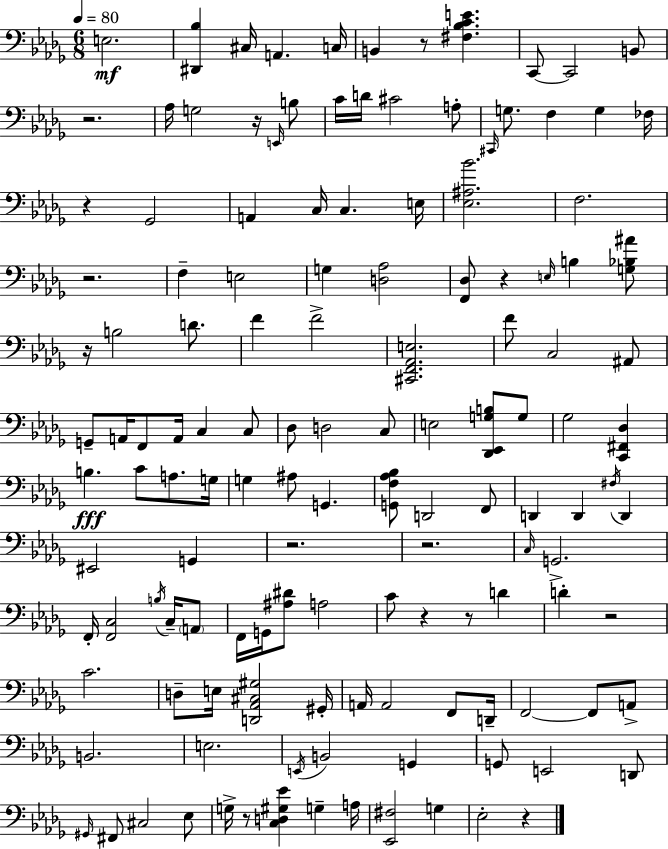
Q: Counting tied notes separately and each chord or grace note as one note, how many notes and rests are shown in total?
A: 135